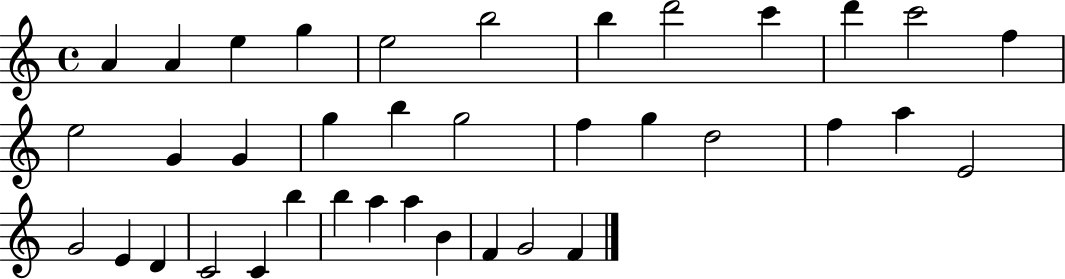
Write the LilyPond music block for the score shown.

{
  \clef treble
  \time 4/4
  \defaultTimeSignature
  \key c \major
  a'4 a'4 e''4 g''4 | e''2 b''2 | b''4 d'''2 c'''4 | d'''4 c'''2 f''4 | \break e''2 g'4 g'4 | g''4 b''4 g''2 | f''4 g''4 d''2 | f''4 a''4 e'2 | \break g'2 e'4 d'4 | c'2 c'4 b''4 | b''4 a''4 a''4 b'4 | f'4 g'2 f'4 | \break \bar "|."
}